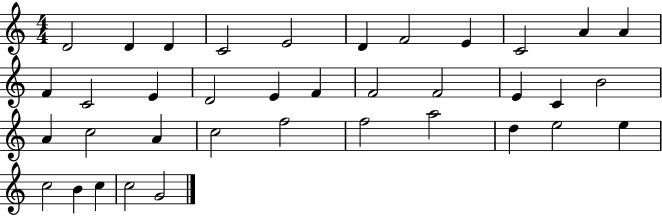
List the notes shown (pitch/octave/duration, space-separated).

D4/h D4/q D4/q C4/h E4/h D4/q F4/h E4/q C4/h A4/q A4/q F4/q C4/h E4/q D4/h E4/q F4/q F4/h F4/h E4/q C4/q B4/h A4/q C5/h A4/q C5/h F5/h F5/h A5/h D5/q E5/h E5/q C5/h B4/q C5/q C5/h G4/h